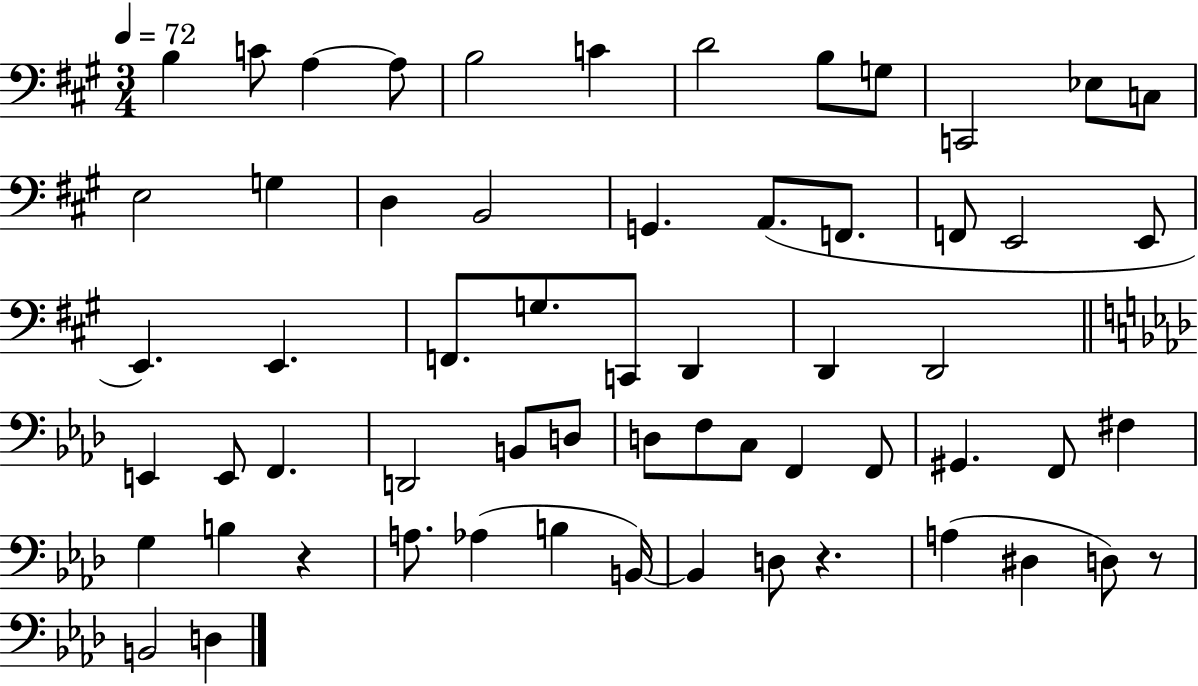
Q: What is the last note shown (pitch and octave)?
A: D3